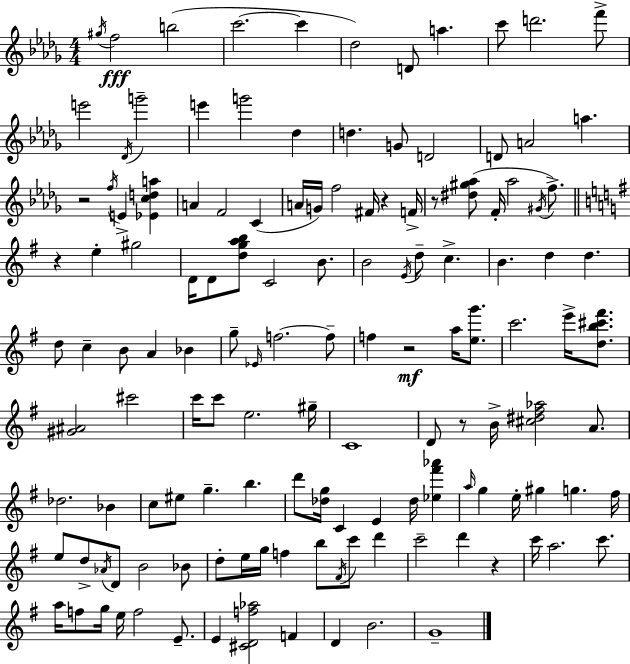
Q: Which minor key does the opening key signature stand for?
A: Bb minor